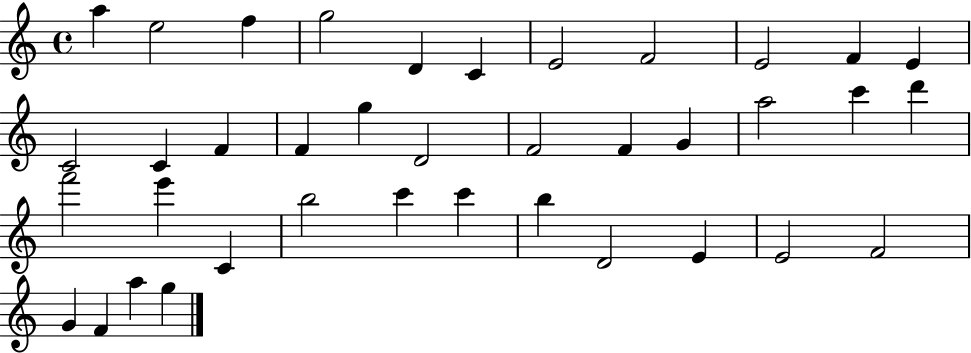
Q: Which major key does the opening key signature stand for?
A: C major